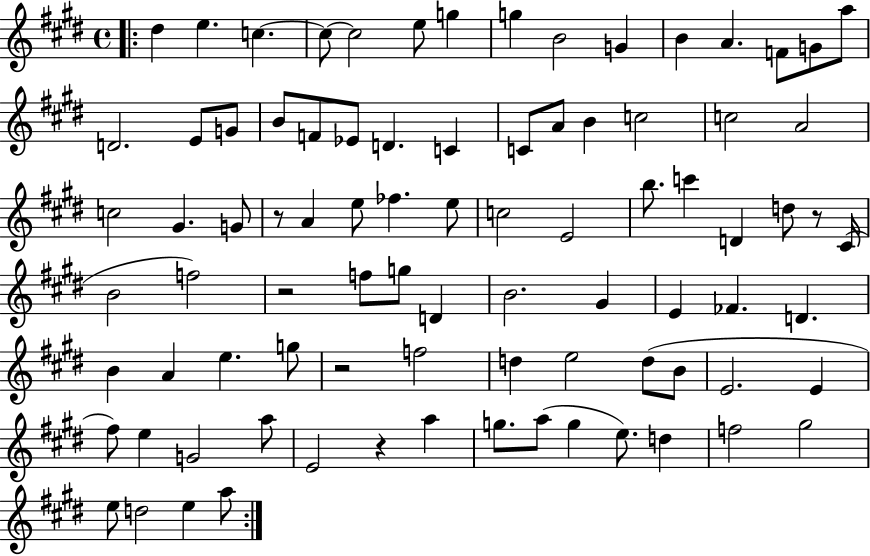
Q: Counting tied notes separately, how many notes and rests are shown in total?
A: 86